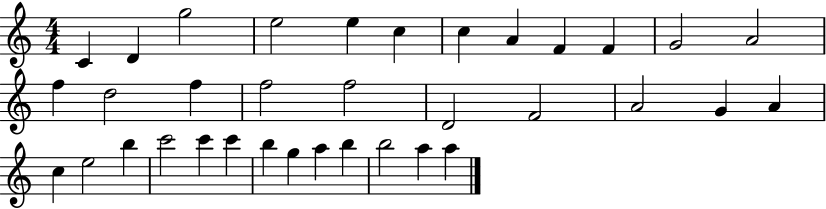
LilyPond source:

{
  \clef treble
  \numericTimeSignature
  \time 4/4
  \key c \major
  c'4 d'4 g''2 | e''2 e''4 c''4 | c''4 a'4 f'4 f'4 | g'2 a'2 | \break f''4 d''2 f''4 | f''2 f''2 | d'2 f'2 | a'2 g'4 a'4 | \break c''4 e''2 b''4 | c'''2 c'''4 c'''4 | b''4 g''4 a''4 b''4 | b''2 a''4 a''4 | \break \bar "|."
}